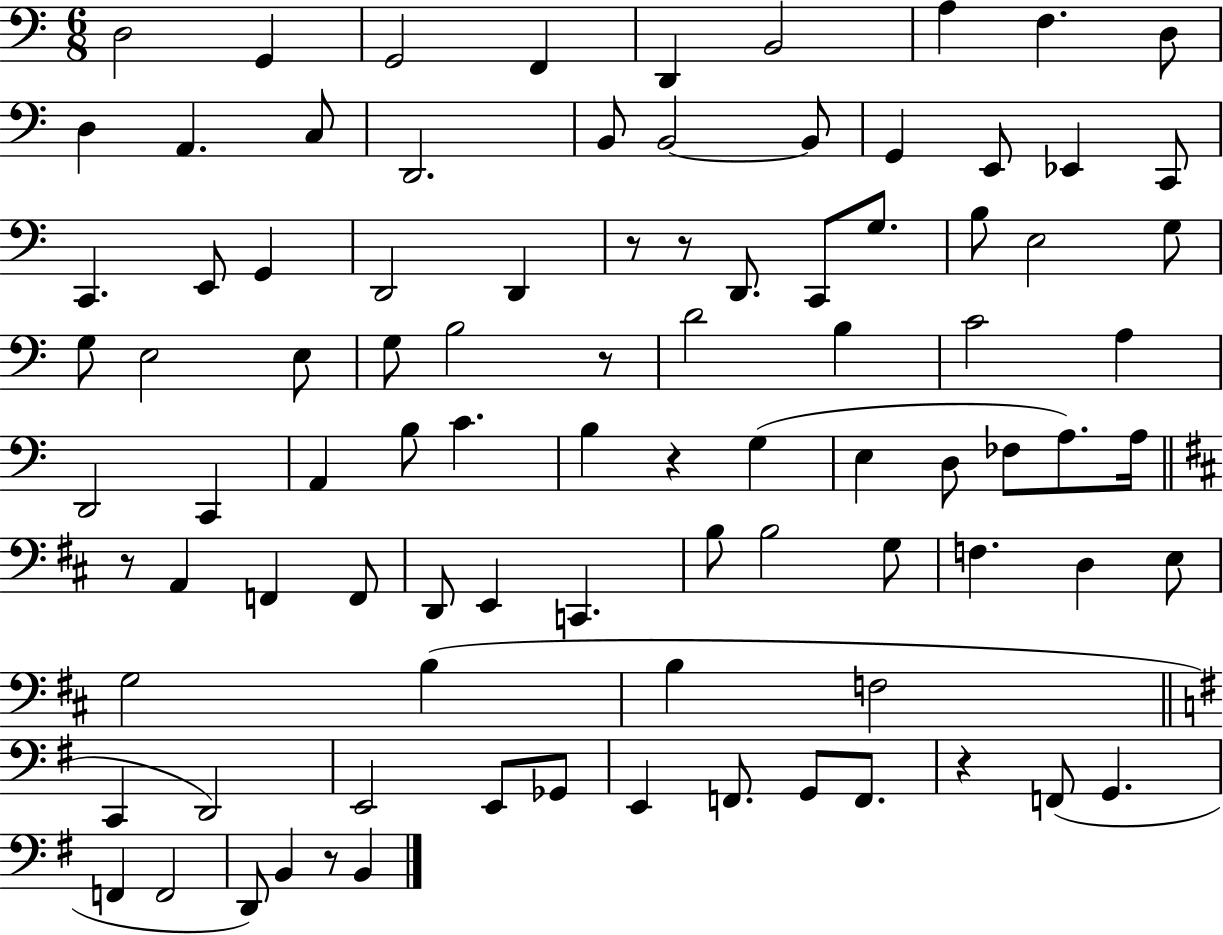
X:1
T:
M:6/8
L:1/8
K:C clef=bass
D,4 G,,2 | G,,4 F,,2 | D,,2 B,,4 | A,2 F,3 D, |
D,2 A,,3 C, | D,,6 | B,, B,,4- B,, | G,,2 E,, _E,,2 C,, |
C,,3 E,, G,,2 | D,,4 D,,2 | z z D,,3/2 C,, G,3/2 | B, E,4 G, |
G, E,4 E, | G, B,4 z | D4 B,2 | C4 A,2 |
D,,4 C,,2 | A,,2 B, C3 | B,2 z2 (G,2 | E,2 D, _F, A,3/2) A,/2 ||
K:D clef=bass
z A,,2 =F,,2 =F,, | D,, E,,2 =C,,3 | B, B,4 G, | =F,3 D,2 E, |
G,4 (B,2 | B,2 =F,4 ||
K:G clef=bass
C,,2 D,,4) | E,,4 E,, _G,, | E,,2 =F,,3/2 G,, =F,,3/2 | z2 (=F,, G,,3 |
=F,,2 =F,,4 | D,,) B,,2 z B,,2 |]